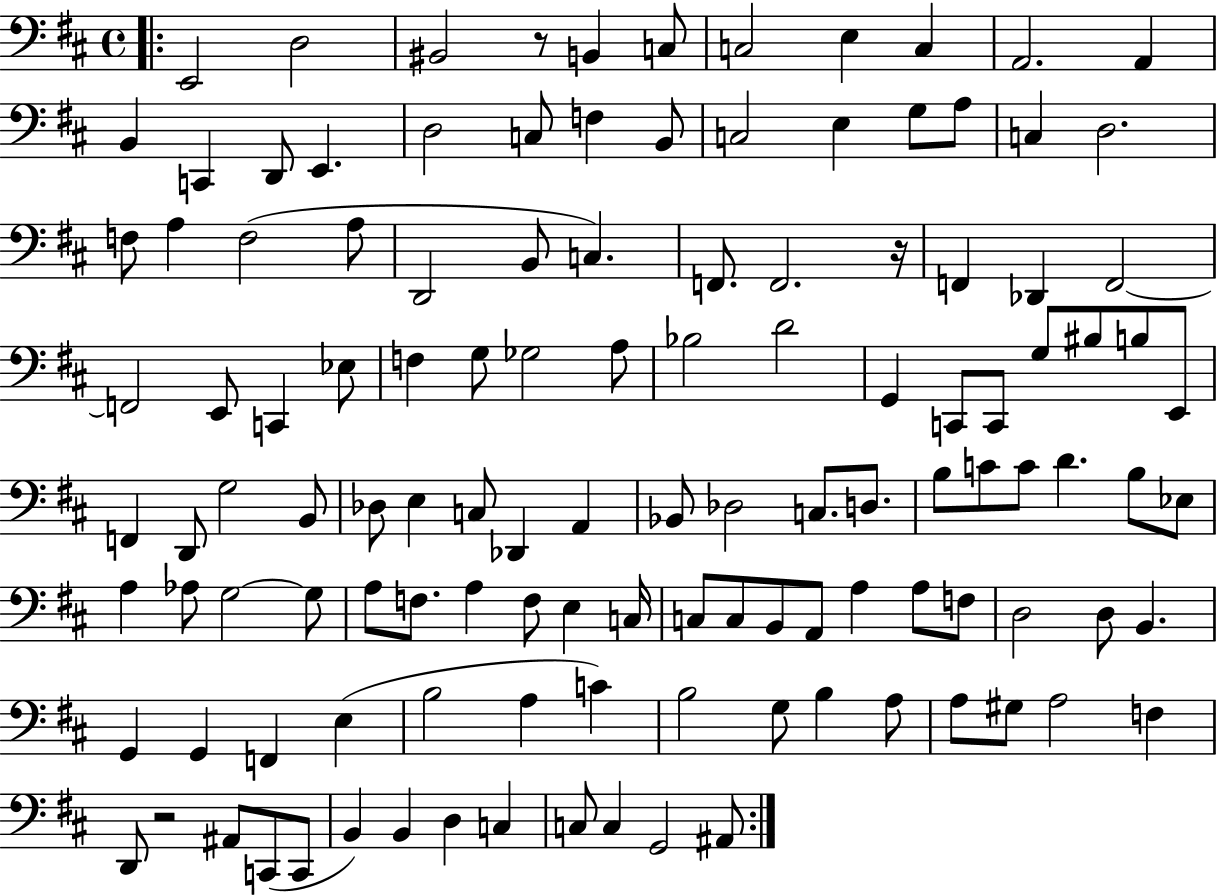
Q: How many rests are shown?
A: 3